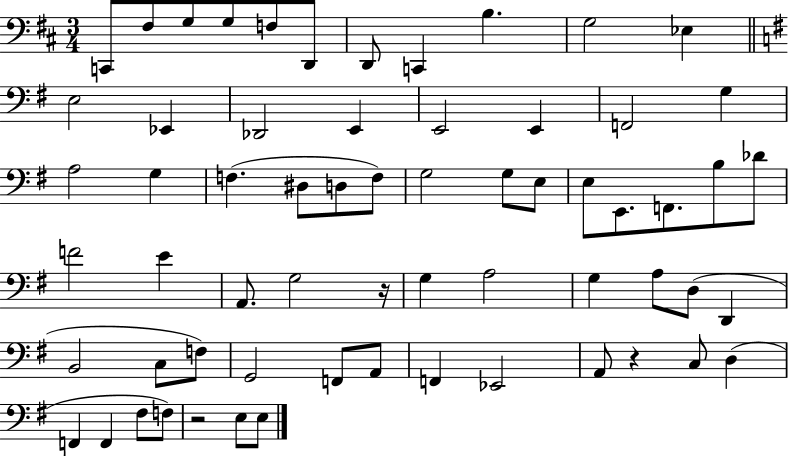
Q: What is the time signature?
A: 3/4